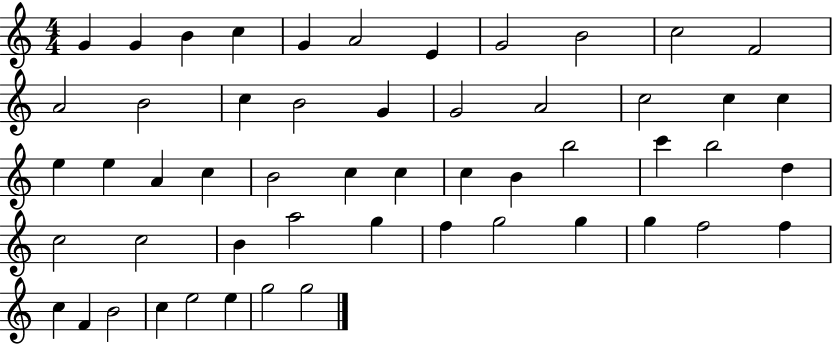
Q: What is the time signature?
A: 4/4